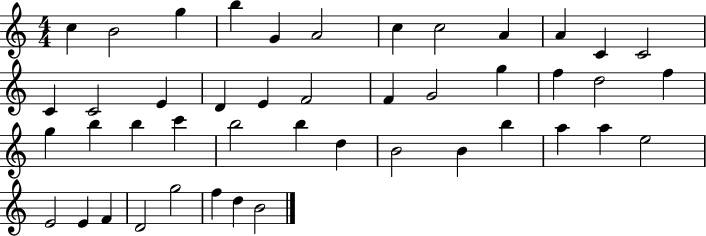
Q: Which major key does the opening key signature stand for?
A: C major